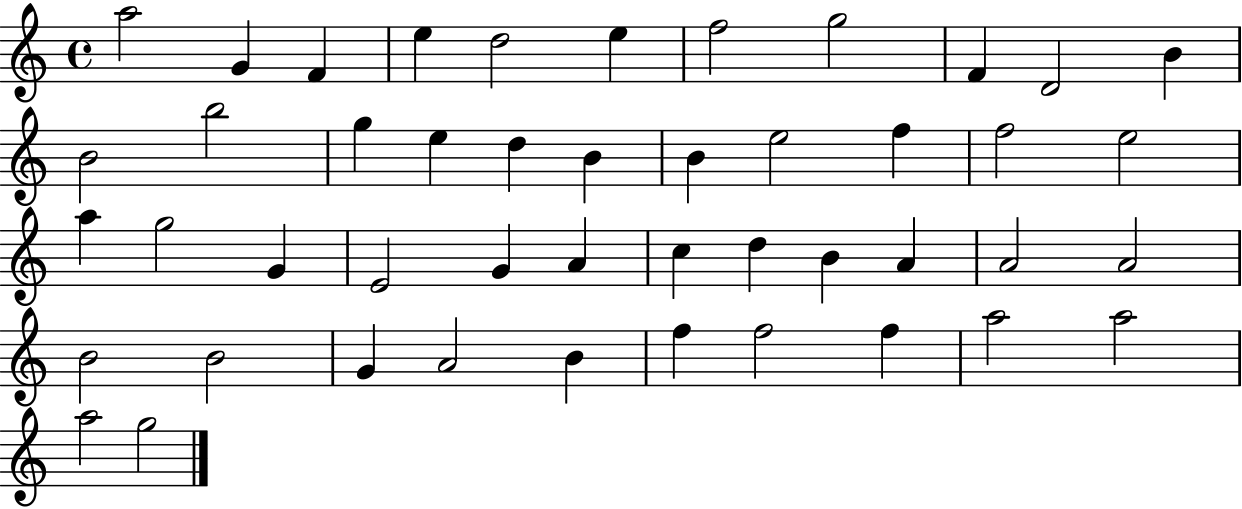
{
  \clef treble
  \time 4/4
  \defaultTimeSignature
  \key c \major
  a''2 g'4 f'4 | e''4 d''2 e''4 | f''2 g''2 | f'4 d'2 b'4 | \break b'2 b''2 | g''4 e''4 d''4 b'4 | b'4 e''2 f''4 | f''2 e''2 | \break a''4 g''2 g'4 | e'2 g'4 a'4 | c''4 d''4 b'4 a'4 | a'2 a'2 | \break b'2 b'2 | g'4 a'2 b'4 | f''4 f''2 f''4 | a''2 a''2 | \break a''2 g''2 | \bar "|."
}